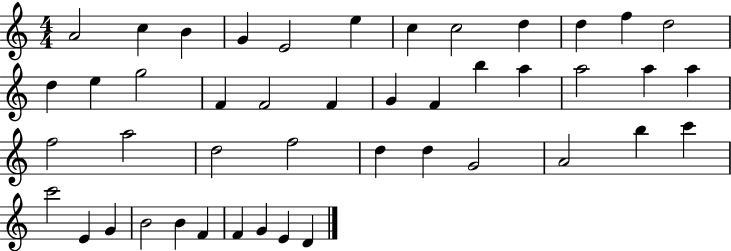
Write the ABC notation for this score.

X:1
T:
M:4/4
L:1/8
K:C
A4 c2 B2 | G2 E4 e2 | c2 c4 d2 | d2 f2 d4 |
d2 e2 g4 | F2 F4 F2 | G2 F2 b2 a2 | a4 a2 a2 |
f4 a4 | d4 f4 | d2 d2 G4 | A4 b2 c'2 |
c'4 E2 G2 | B4 B2 F2 | F2 G2 E2 D2 |]